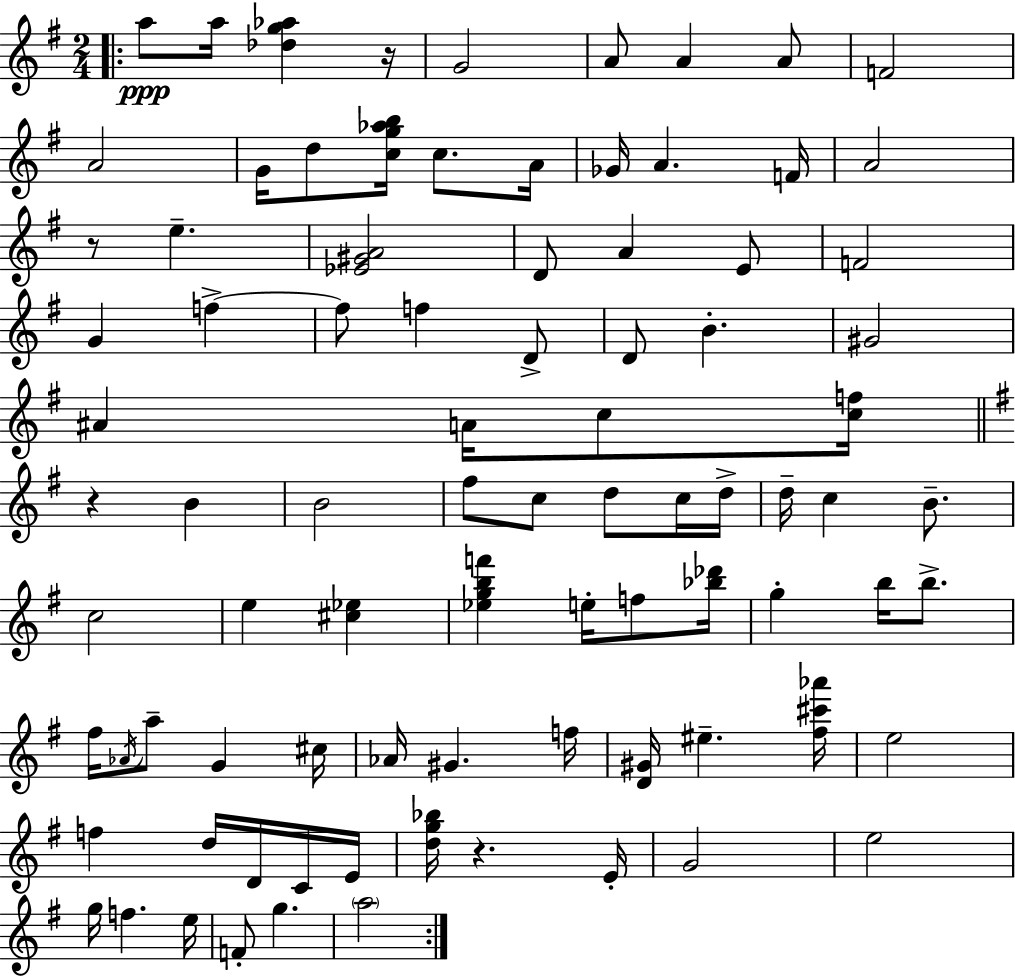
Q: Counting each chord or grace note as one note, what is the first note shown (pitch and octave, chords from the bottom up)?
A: A5